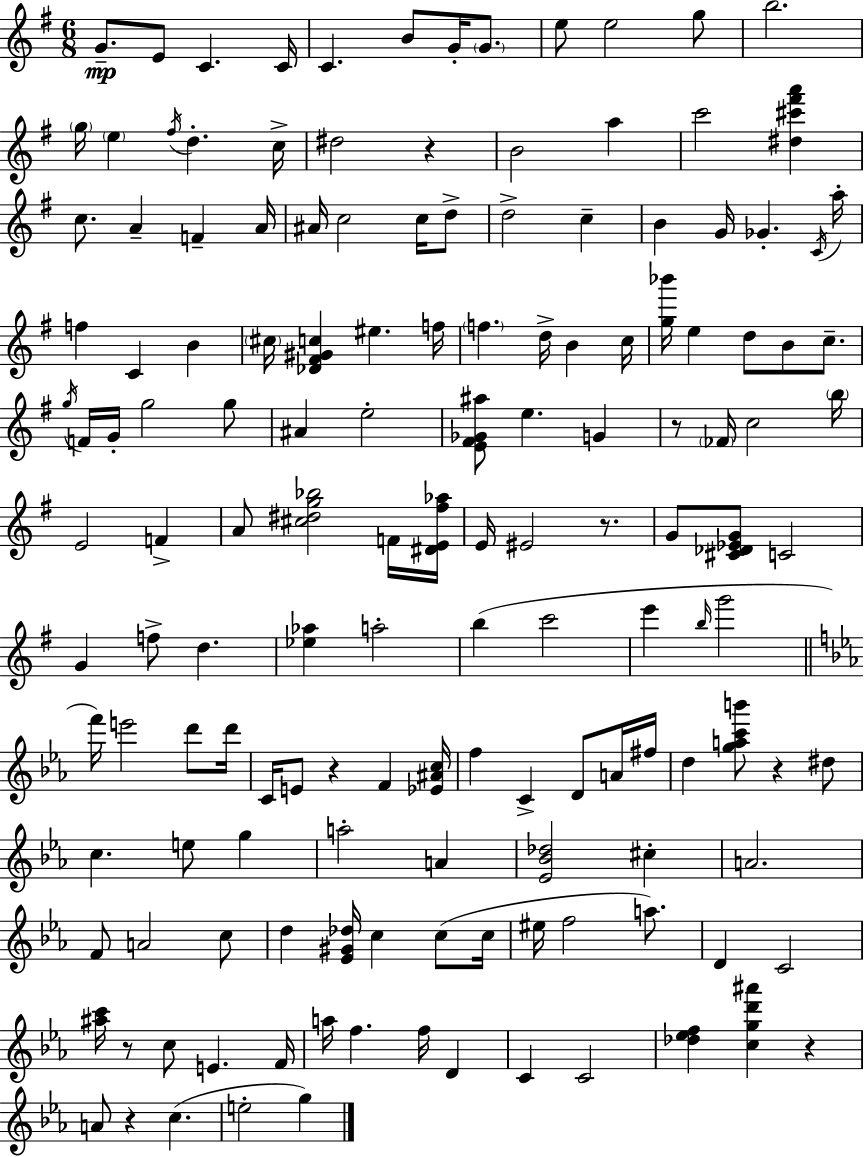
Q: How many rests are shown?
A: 8